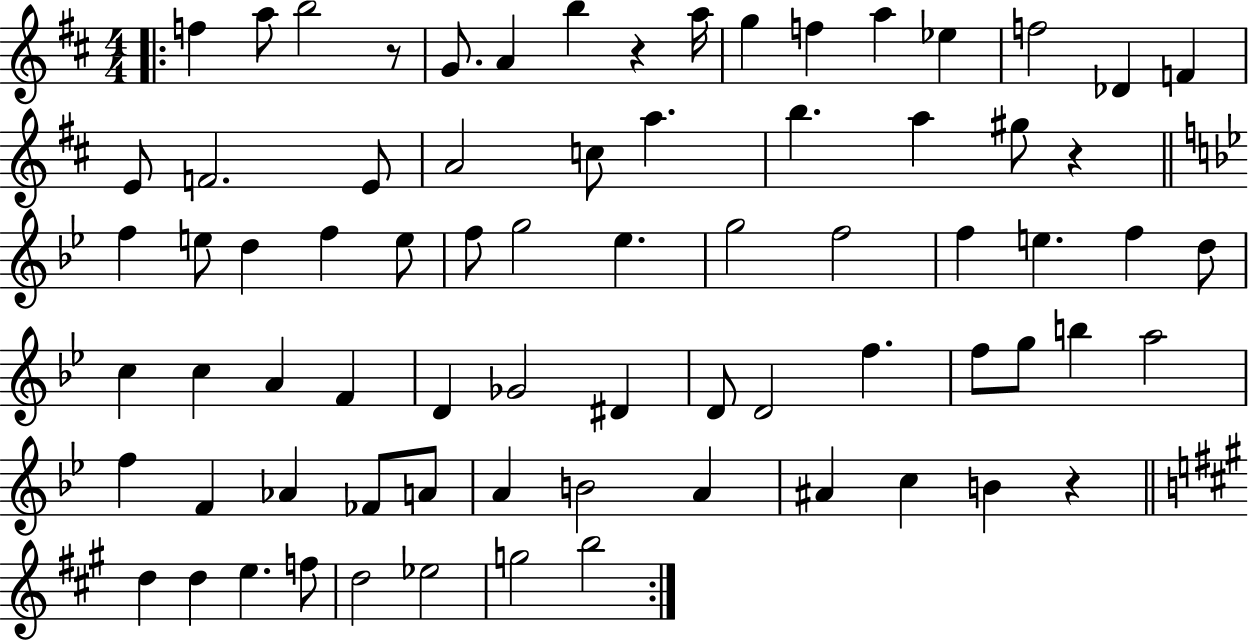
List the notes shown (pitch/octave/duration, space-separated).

F5/q A5/e B5/h R/e G4/e. A4/q B5/q R/q A5/s G5/q F5/q A5/q Eb5/q F5/h Db4/q F4/q E4/e F4/h. E4/e A4/h C5/e A5/q. B5/q. A5/q G#5/e R/q F5/q E5/e D5/q F5/q E5/e F5/e G5/h Eb5/q. G5/h F5/h F5/q E5/q. F5/q D5/e C5/q C5/q A4/q F4/q D4/q Gb4/h D#4/q D4/e D4/h F5/q. F5/e G5/e B5/q A5/h F5/q F4/q Ab4/q Fb4/e A4/e A4/q B4/h A4/q A#4/q C5/q B4/q R/q D5/q D5/q E5/q. F5/e D5/h Eb5/h G5/h B5/h